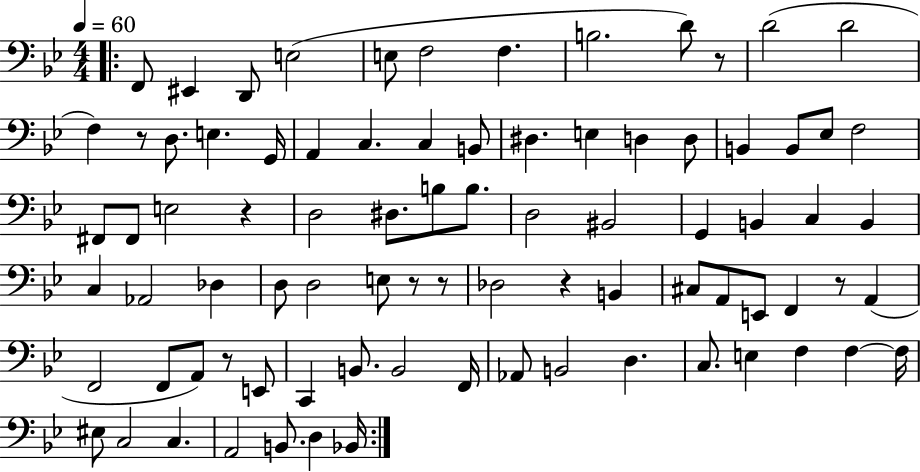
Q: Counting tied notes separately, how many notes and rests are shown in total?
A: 84